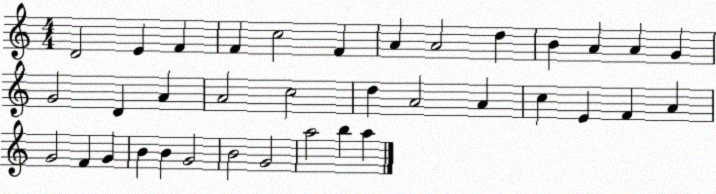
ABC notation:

X:1
T:
M:4/4
L:1/8
K:C
D4 E2 F2 | F2 c4 F2 | A2 A4 d2 | B2 A2 A2 G2 |
G4 D2 A2 | A4 c4 | d2 A4 A2 | c2 E2 F2 A2 |
G4 F2 G2 | B2 B2 G4 | B4 G4 | a4 b2 a2 |]